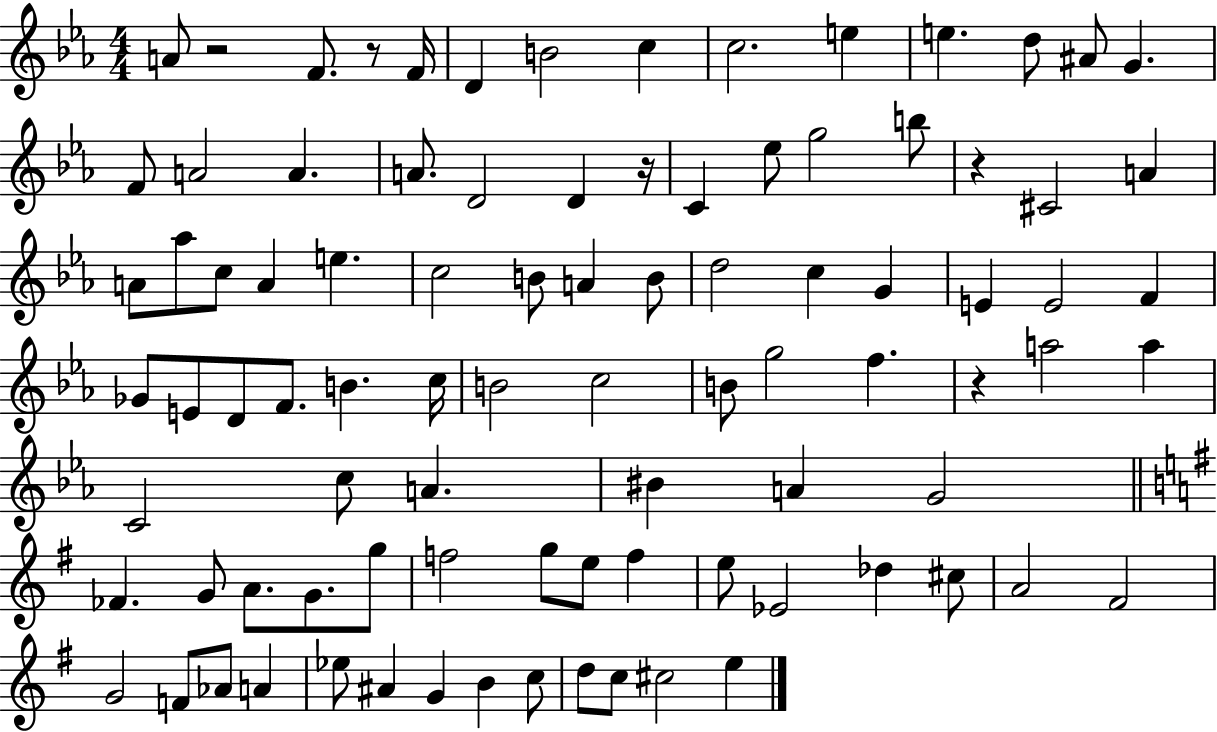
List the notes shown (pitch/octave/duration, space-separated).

A4/e R/h F4/e. R/e F4/s D4/q B4/h C5/q C5/h. E5/q E5/q. D5/e A#4/e G4/q. F4/e A4/h A4/q. A4/e. D4/h D4/q R/s C4/q Eb5/e G5/h B5/e R/q C#4/h A4/q A4/e Ab5/e C5/e A4/q E5/q. C5/h B4/e A4/q B4/e D5/h C5/q G4/q E4/q E4/h F4/q Gb4/e E4/e D4/e F4/e. B4/q. C5/s B4/h C5/h B4/e G5/h F5/q. R/q A5/h A5/q C4/h C5/e A4/q. B#4/q A4/q G4/h Fb4/q. G4/e A4/e. G4/e. G5/e F5/h G5/e E5/e F5/q E5/e Eb4/h Db5/q C#5/e A4/h F#4/h G4/h F4/e Ab4/e A4/q Eb5/e A#4/q G4/q B4/q C5/e D5/e C5/e C#5/h E5/q